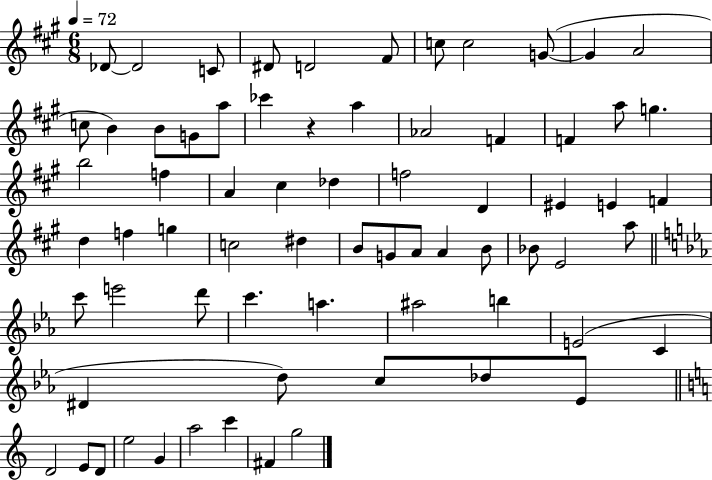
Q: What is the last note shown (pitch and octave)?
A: G5